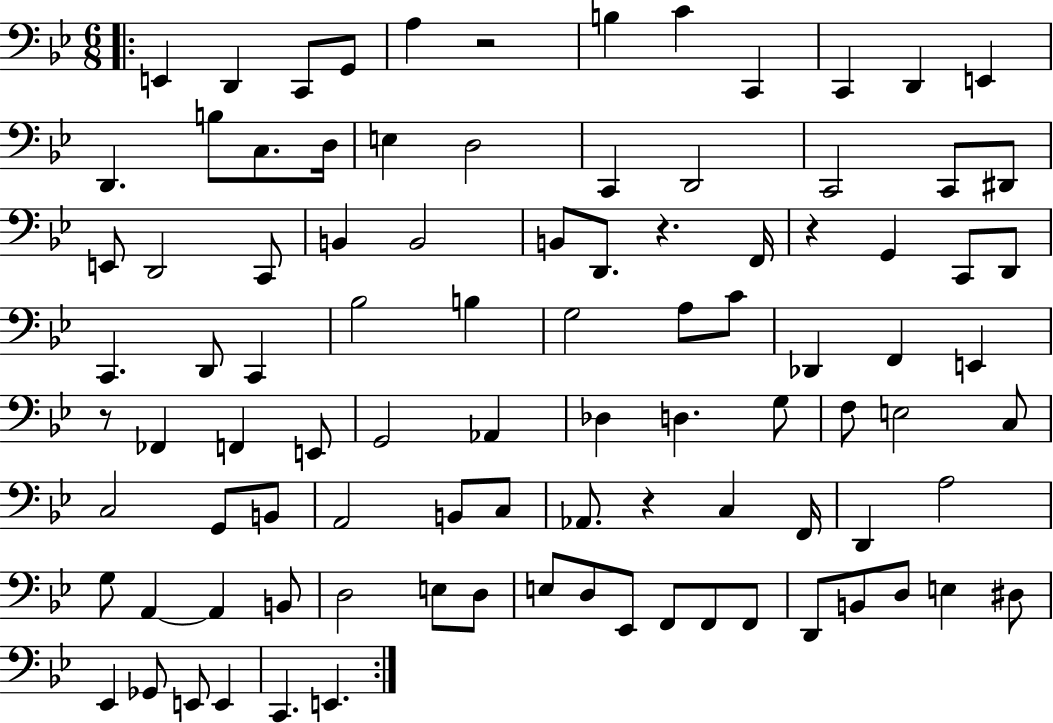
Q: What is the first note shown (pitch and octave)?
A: E2